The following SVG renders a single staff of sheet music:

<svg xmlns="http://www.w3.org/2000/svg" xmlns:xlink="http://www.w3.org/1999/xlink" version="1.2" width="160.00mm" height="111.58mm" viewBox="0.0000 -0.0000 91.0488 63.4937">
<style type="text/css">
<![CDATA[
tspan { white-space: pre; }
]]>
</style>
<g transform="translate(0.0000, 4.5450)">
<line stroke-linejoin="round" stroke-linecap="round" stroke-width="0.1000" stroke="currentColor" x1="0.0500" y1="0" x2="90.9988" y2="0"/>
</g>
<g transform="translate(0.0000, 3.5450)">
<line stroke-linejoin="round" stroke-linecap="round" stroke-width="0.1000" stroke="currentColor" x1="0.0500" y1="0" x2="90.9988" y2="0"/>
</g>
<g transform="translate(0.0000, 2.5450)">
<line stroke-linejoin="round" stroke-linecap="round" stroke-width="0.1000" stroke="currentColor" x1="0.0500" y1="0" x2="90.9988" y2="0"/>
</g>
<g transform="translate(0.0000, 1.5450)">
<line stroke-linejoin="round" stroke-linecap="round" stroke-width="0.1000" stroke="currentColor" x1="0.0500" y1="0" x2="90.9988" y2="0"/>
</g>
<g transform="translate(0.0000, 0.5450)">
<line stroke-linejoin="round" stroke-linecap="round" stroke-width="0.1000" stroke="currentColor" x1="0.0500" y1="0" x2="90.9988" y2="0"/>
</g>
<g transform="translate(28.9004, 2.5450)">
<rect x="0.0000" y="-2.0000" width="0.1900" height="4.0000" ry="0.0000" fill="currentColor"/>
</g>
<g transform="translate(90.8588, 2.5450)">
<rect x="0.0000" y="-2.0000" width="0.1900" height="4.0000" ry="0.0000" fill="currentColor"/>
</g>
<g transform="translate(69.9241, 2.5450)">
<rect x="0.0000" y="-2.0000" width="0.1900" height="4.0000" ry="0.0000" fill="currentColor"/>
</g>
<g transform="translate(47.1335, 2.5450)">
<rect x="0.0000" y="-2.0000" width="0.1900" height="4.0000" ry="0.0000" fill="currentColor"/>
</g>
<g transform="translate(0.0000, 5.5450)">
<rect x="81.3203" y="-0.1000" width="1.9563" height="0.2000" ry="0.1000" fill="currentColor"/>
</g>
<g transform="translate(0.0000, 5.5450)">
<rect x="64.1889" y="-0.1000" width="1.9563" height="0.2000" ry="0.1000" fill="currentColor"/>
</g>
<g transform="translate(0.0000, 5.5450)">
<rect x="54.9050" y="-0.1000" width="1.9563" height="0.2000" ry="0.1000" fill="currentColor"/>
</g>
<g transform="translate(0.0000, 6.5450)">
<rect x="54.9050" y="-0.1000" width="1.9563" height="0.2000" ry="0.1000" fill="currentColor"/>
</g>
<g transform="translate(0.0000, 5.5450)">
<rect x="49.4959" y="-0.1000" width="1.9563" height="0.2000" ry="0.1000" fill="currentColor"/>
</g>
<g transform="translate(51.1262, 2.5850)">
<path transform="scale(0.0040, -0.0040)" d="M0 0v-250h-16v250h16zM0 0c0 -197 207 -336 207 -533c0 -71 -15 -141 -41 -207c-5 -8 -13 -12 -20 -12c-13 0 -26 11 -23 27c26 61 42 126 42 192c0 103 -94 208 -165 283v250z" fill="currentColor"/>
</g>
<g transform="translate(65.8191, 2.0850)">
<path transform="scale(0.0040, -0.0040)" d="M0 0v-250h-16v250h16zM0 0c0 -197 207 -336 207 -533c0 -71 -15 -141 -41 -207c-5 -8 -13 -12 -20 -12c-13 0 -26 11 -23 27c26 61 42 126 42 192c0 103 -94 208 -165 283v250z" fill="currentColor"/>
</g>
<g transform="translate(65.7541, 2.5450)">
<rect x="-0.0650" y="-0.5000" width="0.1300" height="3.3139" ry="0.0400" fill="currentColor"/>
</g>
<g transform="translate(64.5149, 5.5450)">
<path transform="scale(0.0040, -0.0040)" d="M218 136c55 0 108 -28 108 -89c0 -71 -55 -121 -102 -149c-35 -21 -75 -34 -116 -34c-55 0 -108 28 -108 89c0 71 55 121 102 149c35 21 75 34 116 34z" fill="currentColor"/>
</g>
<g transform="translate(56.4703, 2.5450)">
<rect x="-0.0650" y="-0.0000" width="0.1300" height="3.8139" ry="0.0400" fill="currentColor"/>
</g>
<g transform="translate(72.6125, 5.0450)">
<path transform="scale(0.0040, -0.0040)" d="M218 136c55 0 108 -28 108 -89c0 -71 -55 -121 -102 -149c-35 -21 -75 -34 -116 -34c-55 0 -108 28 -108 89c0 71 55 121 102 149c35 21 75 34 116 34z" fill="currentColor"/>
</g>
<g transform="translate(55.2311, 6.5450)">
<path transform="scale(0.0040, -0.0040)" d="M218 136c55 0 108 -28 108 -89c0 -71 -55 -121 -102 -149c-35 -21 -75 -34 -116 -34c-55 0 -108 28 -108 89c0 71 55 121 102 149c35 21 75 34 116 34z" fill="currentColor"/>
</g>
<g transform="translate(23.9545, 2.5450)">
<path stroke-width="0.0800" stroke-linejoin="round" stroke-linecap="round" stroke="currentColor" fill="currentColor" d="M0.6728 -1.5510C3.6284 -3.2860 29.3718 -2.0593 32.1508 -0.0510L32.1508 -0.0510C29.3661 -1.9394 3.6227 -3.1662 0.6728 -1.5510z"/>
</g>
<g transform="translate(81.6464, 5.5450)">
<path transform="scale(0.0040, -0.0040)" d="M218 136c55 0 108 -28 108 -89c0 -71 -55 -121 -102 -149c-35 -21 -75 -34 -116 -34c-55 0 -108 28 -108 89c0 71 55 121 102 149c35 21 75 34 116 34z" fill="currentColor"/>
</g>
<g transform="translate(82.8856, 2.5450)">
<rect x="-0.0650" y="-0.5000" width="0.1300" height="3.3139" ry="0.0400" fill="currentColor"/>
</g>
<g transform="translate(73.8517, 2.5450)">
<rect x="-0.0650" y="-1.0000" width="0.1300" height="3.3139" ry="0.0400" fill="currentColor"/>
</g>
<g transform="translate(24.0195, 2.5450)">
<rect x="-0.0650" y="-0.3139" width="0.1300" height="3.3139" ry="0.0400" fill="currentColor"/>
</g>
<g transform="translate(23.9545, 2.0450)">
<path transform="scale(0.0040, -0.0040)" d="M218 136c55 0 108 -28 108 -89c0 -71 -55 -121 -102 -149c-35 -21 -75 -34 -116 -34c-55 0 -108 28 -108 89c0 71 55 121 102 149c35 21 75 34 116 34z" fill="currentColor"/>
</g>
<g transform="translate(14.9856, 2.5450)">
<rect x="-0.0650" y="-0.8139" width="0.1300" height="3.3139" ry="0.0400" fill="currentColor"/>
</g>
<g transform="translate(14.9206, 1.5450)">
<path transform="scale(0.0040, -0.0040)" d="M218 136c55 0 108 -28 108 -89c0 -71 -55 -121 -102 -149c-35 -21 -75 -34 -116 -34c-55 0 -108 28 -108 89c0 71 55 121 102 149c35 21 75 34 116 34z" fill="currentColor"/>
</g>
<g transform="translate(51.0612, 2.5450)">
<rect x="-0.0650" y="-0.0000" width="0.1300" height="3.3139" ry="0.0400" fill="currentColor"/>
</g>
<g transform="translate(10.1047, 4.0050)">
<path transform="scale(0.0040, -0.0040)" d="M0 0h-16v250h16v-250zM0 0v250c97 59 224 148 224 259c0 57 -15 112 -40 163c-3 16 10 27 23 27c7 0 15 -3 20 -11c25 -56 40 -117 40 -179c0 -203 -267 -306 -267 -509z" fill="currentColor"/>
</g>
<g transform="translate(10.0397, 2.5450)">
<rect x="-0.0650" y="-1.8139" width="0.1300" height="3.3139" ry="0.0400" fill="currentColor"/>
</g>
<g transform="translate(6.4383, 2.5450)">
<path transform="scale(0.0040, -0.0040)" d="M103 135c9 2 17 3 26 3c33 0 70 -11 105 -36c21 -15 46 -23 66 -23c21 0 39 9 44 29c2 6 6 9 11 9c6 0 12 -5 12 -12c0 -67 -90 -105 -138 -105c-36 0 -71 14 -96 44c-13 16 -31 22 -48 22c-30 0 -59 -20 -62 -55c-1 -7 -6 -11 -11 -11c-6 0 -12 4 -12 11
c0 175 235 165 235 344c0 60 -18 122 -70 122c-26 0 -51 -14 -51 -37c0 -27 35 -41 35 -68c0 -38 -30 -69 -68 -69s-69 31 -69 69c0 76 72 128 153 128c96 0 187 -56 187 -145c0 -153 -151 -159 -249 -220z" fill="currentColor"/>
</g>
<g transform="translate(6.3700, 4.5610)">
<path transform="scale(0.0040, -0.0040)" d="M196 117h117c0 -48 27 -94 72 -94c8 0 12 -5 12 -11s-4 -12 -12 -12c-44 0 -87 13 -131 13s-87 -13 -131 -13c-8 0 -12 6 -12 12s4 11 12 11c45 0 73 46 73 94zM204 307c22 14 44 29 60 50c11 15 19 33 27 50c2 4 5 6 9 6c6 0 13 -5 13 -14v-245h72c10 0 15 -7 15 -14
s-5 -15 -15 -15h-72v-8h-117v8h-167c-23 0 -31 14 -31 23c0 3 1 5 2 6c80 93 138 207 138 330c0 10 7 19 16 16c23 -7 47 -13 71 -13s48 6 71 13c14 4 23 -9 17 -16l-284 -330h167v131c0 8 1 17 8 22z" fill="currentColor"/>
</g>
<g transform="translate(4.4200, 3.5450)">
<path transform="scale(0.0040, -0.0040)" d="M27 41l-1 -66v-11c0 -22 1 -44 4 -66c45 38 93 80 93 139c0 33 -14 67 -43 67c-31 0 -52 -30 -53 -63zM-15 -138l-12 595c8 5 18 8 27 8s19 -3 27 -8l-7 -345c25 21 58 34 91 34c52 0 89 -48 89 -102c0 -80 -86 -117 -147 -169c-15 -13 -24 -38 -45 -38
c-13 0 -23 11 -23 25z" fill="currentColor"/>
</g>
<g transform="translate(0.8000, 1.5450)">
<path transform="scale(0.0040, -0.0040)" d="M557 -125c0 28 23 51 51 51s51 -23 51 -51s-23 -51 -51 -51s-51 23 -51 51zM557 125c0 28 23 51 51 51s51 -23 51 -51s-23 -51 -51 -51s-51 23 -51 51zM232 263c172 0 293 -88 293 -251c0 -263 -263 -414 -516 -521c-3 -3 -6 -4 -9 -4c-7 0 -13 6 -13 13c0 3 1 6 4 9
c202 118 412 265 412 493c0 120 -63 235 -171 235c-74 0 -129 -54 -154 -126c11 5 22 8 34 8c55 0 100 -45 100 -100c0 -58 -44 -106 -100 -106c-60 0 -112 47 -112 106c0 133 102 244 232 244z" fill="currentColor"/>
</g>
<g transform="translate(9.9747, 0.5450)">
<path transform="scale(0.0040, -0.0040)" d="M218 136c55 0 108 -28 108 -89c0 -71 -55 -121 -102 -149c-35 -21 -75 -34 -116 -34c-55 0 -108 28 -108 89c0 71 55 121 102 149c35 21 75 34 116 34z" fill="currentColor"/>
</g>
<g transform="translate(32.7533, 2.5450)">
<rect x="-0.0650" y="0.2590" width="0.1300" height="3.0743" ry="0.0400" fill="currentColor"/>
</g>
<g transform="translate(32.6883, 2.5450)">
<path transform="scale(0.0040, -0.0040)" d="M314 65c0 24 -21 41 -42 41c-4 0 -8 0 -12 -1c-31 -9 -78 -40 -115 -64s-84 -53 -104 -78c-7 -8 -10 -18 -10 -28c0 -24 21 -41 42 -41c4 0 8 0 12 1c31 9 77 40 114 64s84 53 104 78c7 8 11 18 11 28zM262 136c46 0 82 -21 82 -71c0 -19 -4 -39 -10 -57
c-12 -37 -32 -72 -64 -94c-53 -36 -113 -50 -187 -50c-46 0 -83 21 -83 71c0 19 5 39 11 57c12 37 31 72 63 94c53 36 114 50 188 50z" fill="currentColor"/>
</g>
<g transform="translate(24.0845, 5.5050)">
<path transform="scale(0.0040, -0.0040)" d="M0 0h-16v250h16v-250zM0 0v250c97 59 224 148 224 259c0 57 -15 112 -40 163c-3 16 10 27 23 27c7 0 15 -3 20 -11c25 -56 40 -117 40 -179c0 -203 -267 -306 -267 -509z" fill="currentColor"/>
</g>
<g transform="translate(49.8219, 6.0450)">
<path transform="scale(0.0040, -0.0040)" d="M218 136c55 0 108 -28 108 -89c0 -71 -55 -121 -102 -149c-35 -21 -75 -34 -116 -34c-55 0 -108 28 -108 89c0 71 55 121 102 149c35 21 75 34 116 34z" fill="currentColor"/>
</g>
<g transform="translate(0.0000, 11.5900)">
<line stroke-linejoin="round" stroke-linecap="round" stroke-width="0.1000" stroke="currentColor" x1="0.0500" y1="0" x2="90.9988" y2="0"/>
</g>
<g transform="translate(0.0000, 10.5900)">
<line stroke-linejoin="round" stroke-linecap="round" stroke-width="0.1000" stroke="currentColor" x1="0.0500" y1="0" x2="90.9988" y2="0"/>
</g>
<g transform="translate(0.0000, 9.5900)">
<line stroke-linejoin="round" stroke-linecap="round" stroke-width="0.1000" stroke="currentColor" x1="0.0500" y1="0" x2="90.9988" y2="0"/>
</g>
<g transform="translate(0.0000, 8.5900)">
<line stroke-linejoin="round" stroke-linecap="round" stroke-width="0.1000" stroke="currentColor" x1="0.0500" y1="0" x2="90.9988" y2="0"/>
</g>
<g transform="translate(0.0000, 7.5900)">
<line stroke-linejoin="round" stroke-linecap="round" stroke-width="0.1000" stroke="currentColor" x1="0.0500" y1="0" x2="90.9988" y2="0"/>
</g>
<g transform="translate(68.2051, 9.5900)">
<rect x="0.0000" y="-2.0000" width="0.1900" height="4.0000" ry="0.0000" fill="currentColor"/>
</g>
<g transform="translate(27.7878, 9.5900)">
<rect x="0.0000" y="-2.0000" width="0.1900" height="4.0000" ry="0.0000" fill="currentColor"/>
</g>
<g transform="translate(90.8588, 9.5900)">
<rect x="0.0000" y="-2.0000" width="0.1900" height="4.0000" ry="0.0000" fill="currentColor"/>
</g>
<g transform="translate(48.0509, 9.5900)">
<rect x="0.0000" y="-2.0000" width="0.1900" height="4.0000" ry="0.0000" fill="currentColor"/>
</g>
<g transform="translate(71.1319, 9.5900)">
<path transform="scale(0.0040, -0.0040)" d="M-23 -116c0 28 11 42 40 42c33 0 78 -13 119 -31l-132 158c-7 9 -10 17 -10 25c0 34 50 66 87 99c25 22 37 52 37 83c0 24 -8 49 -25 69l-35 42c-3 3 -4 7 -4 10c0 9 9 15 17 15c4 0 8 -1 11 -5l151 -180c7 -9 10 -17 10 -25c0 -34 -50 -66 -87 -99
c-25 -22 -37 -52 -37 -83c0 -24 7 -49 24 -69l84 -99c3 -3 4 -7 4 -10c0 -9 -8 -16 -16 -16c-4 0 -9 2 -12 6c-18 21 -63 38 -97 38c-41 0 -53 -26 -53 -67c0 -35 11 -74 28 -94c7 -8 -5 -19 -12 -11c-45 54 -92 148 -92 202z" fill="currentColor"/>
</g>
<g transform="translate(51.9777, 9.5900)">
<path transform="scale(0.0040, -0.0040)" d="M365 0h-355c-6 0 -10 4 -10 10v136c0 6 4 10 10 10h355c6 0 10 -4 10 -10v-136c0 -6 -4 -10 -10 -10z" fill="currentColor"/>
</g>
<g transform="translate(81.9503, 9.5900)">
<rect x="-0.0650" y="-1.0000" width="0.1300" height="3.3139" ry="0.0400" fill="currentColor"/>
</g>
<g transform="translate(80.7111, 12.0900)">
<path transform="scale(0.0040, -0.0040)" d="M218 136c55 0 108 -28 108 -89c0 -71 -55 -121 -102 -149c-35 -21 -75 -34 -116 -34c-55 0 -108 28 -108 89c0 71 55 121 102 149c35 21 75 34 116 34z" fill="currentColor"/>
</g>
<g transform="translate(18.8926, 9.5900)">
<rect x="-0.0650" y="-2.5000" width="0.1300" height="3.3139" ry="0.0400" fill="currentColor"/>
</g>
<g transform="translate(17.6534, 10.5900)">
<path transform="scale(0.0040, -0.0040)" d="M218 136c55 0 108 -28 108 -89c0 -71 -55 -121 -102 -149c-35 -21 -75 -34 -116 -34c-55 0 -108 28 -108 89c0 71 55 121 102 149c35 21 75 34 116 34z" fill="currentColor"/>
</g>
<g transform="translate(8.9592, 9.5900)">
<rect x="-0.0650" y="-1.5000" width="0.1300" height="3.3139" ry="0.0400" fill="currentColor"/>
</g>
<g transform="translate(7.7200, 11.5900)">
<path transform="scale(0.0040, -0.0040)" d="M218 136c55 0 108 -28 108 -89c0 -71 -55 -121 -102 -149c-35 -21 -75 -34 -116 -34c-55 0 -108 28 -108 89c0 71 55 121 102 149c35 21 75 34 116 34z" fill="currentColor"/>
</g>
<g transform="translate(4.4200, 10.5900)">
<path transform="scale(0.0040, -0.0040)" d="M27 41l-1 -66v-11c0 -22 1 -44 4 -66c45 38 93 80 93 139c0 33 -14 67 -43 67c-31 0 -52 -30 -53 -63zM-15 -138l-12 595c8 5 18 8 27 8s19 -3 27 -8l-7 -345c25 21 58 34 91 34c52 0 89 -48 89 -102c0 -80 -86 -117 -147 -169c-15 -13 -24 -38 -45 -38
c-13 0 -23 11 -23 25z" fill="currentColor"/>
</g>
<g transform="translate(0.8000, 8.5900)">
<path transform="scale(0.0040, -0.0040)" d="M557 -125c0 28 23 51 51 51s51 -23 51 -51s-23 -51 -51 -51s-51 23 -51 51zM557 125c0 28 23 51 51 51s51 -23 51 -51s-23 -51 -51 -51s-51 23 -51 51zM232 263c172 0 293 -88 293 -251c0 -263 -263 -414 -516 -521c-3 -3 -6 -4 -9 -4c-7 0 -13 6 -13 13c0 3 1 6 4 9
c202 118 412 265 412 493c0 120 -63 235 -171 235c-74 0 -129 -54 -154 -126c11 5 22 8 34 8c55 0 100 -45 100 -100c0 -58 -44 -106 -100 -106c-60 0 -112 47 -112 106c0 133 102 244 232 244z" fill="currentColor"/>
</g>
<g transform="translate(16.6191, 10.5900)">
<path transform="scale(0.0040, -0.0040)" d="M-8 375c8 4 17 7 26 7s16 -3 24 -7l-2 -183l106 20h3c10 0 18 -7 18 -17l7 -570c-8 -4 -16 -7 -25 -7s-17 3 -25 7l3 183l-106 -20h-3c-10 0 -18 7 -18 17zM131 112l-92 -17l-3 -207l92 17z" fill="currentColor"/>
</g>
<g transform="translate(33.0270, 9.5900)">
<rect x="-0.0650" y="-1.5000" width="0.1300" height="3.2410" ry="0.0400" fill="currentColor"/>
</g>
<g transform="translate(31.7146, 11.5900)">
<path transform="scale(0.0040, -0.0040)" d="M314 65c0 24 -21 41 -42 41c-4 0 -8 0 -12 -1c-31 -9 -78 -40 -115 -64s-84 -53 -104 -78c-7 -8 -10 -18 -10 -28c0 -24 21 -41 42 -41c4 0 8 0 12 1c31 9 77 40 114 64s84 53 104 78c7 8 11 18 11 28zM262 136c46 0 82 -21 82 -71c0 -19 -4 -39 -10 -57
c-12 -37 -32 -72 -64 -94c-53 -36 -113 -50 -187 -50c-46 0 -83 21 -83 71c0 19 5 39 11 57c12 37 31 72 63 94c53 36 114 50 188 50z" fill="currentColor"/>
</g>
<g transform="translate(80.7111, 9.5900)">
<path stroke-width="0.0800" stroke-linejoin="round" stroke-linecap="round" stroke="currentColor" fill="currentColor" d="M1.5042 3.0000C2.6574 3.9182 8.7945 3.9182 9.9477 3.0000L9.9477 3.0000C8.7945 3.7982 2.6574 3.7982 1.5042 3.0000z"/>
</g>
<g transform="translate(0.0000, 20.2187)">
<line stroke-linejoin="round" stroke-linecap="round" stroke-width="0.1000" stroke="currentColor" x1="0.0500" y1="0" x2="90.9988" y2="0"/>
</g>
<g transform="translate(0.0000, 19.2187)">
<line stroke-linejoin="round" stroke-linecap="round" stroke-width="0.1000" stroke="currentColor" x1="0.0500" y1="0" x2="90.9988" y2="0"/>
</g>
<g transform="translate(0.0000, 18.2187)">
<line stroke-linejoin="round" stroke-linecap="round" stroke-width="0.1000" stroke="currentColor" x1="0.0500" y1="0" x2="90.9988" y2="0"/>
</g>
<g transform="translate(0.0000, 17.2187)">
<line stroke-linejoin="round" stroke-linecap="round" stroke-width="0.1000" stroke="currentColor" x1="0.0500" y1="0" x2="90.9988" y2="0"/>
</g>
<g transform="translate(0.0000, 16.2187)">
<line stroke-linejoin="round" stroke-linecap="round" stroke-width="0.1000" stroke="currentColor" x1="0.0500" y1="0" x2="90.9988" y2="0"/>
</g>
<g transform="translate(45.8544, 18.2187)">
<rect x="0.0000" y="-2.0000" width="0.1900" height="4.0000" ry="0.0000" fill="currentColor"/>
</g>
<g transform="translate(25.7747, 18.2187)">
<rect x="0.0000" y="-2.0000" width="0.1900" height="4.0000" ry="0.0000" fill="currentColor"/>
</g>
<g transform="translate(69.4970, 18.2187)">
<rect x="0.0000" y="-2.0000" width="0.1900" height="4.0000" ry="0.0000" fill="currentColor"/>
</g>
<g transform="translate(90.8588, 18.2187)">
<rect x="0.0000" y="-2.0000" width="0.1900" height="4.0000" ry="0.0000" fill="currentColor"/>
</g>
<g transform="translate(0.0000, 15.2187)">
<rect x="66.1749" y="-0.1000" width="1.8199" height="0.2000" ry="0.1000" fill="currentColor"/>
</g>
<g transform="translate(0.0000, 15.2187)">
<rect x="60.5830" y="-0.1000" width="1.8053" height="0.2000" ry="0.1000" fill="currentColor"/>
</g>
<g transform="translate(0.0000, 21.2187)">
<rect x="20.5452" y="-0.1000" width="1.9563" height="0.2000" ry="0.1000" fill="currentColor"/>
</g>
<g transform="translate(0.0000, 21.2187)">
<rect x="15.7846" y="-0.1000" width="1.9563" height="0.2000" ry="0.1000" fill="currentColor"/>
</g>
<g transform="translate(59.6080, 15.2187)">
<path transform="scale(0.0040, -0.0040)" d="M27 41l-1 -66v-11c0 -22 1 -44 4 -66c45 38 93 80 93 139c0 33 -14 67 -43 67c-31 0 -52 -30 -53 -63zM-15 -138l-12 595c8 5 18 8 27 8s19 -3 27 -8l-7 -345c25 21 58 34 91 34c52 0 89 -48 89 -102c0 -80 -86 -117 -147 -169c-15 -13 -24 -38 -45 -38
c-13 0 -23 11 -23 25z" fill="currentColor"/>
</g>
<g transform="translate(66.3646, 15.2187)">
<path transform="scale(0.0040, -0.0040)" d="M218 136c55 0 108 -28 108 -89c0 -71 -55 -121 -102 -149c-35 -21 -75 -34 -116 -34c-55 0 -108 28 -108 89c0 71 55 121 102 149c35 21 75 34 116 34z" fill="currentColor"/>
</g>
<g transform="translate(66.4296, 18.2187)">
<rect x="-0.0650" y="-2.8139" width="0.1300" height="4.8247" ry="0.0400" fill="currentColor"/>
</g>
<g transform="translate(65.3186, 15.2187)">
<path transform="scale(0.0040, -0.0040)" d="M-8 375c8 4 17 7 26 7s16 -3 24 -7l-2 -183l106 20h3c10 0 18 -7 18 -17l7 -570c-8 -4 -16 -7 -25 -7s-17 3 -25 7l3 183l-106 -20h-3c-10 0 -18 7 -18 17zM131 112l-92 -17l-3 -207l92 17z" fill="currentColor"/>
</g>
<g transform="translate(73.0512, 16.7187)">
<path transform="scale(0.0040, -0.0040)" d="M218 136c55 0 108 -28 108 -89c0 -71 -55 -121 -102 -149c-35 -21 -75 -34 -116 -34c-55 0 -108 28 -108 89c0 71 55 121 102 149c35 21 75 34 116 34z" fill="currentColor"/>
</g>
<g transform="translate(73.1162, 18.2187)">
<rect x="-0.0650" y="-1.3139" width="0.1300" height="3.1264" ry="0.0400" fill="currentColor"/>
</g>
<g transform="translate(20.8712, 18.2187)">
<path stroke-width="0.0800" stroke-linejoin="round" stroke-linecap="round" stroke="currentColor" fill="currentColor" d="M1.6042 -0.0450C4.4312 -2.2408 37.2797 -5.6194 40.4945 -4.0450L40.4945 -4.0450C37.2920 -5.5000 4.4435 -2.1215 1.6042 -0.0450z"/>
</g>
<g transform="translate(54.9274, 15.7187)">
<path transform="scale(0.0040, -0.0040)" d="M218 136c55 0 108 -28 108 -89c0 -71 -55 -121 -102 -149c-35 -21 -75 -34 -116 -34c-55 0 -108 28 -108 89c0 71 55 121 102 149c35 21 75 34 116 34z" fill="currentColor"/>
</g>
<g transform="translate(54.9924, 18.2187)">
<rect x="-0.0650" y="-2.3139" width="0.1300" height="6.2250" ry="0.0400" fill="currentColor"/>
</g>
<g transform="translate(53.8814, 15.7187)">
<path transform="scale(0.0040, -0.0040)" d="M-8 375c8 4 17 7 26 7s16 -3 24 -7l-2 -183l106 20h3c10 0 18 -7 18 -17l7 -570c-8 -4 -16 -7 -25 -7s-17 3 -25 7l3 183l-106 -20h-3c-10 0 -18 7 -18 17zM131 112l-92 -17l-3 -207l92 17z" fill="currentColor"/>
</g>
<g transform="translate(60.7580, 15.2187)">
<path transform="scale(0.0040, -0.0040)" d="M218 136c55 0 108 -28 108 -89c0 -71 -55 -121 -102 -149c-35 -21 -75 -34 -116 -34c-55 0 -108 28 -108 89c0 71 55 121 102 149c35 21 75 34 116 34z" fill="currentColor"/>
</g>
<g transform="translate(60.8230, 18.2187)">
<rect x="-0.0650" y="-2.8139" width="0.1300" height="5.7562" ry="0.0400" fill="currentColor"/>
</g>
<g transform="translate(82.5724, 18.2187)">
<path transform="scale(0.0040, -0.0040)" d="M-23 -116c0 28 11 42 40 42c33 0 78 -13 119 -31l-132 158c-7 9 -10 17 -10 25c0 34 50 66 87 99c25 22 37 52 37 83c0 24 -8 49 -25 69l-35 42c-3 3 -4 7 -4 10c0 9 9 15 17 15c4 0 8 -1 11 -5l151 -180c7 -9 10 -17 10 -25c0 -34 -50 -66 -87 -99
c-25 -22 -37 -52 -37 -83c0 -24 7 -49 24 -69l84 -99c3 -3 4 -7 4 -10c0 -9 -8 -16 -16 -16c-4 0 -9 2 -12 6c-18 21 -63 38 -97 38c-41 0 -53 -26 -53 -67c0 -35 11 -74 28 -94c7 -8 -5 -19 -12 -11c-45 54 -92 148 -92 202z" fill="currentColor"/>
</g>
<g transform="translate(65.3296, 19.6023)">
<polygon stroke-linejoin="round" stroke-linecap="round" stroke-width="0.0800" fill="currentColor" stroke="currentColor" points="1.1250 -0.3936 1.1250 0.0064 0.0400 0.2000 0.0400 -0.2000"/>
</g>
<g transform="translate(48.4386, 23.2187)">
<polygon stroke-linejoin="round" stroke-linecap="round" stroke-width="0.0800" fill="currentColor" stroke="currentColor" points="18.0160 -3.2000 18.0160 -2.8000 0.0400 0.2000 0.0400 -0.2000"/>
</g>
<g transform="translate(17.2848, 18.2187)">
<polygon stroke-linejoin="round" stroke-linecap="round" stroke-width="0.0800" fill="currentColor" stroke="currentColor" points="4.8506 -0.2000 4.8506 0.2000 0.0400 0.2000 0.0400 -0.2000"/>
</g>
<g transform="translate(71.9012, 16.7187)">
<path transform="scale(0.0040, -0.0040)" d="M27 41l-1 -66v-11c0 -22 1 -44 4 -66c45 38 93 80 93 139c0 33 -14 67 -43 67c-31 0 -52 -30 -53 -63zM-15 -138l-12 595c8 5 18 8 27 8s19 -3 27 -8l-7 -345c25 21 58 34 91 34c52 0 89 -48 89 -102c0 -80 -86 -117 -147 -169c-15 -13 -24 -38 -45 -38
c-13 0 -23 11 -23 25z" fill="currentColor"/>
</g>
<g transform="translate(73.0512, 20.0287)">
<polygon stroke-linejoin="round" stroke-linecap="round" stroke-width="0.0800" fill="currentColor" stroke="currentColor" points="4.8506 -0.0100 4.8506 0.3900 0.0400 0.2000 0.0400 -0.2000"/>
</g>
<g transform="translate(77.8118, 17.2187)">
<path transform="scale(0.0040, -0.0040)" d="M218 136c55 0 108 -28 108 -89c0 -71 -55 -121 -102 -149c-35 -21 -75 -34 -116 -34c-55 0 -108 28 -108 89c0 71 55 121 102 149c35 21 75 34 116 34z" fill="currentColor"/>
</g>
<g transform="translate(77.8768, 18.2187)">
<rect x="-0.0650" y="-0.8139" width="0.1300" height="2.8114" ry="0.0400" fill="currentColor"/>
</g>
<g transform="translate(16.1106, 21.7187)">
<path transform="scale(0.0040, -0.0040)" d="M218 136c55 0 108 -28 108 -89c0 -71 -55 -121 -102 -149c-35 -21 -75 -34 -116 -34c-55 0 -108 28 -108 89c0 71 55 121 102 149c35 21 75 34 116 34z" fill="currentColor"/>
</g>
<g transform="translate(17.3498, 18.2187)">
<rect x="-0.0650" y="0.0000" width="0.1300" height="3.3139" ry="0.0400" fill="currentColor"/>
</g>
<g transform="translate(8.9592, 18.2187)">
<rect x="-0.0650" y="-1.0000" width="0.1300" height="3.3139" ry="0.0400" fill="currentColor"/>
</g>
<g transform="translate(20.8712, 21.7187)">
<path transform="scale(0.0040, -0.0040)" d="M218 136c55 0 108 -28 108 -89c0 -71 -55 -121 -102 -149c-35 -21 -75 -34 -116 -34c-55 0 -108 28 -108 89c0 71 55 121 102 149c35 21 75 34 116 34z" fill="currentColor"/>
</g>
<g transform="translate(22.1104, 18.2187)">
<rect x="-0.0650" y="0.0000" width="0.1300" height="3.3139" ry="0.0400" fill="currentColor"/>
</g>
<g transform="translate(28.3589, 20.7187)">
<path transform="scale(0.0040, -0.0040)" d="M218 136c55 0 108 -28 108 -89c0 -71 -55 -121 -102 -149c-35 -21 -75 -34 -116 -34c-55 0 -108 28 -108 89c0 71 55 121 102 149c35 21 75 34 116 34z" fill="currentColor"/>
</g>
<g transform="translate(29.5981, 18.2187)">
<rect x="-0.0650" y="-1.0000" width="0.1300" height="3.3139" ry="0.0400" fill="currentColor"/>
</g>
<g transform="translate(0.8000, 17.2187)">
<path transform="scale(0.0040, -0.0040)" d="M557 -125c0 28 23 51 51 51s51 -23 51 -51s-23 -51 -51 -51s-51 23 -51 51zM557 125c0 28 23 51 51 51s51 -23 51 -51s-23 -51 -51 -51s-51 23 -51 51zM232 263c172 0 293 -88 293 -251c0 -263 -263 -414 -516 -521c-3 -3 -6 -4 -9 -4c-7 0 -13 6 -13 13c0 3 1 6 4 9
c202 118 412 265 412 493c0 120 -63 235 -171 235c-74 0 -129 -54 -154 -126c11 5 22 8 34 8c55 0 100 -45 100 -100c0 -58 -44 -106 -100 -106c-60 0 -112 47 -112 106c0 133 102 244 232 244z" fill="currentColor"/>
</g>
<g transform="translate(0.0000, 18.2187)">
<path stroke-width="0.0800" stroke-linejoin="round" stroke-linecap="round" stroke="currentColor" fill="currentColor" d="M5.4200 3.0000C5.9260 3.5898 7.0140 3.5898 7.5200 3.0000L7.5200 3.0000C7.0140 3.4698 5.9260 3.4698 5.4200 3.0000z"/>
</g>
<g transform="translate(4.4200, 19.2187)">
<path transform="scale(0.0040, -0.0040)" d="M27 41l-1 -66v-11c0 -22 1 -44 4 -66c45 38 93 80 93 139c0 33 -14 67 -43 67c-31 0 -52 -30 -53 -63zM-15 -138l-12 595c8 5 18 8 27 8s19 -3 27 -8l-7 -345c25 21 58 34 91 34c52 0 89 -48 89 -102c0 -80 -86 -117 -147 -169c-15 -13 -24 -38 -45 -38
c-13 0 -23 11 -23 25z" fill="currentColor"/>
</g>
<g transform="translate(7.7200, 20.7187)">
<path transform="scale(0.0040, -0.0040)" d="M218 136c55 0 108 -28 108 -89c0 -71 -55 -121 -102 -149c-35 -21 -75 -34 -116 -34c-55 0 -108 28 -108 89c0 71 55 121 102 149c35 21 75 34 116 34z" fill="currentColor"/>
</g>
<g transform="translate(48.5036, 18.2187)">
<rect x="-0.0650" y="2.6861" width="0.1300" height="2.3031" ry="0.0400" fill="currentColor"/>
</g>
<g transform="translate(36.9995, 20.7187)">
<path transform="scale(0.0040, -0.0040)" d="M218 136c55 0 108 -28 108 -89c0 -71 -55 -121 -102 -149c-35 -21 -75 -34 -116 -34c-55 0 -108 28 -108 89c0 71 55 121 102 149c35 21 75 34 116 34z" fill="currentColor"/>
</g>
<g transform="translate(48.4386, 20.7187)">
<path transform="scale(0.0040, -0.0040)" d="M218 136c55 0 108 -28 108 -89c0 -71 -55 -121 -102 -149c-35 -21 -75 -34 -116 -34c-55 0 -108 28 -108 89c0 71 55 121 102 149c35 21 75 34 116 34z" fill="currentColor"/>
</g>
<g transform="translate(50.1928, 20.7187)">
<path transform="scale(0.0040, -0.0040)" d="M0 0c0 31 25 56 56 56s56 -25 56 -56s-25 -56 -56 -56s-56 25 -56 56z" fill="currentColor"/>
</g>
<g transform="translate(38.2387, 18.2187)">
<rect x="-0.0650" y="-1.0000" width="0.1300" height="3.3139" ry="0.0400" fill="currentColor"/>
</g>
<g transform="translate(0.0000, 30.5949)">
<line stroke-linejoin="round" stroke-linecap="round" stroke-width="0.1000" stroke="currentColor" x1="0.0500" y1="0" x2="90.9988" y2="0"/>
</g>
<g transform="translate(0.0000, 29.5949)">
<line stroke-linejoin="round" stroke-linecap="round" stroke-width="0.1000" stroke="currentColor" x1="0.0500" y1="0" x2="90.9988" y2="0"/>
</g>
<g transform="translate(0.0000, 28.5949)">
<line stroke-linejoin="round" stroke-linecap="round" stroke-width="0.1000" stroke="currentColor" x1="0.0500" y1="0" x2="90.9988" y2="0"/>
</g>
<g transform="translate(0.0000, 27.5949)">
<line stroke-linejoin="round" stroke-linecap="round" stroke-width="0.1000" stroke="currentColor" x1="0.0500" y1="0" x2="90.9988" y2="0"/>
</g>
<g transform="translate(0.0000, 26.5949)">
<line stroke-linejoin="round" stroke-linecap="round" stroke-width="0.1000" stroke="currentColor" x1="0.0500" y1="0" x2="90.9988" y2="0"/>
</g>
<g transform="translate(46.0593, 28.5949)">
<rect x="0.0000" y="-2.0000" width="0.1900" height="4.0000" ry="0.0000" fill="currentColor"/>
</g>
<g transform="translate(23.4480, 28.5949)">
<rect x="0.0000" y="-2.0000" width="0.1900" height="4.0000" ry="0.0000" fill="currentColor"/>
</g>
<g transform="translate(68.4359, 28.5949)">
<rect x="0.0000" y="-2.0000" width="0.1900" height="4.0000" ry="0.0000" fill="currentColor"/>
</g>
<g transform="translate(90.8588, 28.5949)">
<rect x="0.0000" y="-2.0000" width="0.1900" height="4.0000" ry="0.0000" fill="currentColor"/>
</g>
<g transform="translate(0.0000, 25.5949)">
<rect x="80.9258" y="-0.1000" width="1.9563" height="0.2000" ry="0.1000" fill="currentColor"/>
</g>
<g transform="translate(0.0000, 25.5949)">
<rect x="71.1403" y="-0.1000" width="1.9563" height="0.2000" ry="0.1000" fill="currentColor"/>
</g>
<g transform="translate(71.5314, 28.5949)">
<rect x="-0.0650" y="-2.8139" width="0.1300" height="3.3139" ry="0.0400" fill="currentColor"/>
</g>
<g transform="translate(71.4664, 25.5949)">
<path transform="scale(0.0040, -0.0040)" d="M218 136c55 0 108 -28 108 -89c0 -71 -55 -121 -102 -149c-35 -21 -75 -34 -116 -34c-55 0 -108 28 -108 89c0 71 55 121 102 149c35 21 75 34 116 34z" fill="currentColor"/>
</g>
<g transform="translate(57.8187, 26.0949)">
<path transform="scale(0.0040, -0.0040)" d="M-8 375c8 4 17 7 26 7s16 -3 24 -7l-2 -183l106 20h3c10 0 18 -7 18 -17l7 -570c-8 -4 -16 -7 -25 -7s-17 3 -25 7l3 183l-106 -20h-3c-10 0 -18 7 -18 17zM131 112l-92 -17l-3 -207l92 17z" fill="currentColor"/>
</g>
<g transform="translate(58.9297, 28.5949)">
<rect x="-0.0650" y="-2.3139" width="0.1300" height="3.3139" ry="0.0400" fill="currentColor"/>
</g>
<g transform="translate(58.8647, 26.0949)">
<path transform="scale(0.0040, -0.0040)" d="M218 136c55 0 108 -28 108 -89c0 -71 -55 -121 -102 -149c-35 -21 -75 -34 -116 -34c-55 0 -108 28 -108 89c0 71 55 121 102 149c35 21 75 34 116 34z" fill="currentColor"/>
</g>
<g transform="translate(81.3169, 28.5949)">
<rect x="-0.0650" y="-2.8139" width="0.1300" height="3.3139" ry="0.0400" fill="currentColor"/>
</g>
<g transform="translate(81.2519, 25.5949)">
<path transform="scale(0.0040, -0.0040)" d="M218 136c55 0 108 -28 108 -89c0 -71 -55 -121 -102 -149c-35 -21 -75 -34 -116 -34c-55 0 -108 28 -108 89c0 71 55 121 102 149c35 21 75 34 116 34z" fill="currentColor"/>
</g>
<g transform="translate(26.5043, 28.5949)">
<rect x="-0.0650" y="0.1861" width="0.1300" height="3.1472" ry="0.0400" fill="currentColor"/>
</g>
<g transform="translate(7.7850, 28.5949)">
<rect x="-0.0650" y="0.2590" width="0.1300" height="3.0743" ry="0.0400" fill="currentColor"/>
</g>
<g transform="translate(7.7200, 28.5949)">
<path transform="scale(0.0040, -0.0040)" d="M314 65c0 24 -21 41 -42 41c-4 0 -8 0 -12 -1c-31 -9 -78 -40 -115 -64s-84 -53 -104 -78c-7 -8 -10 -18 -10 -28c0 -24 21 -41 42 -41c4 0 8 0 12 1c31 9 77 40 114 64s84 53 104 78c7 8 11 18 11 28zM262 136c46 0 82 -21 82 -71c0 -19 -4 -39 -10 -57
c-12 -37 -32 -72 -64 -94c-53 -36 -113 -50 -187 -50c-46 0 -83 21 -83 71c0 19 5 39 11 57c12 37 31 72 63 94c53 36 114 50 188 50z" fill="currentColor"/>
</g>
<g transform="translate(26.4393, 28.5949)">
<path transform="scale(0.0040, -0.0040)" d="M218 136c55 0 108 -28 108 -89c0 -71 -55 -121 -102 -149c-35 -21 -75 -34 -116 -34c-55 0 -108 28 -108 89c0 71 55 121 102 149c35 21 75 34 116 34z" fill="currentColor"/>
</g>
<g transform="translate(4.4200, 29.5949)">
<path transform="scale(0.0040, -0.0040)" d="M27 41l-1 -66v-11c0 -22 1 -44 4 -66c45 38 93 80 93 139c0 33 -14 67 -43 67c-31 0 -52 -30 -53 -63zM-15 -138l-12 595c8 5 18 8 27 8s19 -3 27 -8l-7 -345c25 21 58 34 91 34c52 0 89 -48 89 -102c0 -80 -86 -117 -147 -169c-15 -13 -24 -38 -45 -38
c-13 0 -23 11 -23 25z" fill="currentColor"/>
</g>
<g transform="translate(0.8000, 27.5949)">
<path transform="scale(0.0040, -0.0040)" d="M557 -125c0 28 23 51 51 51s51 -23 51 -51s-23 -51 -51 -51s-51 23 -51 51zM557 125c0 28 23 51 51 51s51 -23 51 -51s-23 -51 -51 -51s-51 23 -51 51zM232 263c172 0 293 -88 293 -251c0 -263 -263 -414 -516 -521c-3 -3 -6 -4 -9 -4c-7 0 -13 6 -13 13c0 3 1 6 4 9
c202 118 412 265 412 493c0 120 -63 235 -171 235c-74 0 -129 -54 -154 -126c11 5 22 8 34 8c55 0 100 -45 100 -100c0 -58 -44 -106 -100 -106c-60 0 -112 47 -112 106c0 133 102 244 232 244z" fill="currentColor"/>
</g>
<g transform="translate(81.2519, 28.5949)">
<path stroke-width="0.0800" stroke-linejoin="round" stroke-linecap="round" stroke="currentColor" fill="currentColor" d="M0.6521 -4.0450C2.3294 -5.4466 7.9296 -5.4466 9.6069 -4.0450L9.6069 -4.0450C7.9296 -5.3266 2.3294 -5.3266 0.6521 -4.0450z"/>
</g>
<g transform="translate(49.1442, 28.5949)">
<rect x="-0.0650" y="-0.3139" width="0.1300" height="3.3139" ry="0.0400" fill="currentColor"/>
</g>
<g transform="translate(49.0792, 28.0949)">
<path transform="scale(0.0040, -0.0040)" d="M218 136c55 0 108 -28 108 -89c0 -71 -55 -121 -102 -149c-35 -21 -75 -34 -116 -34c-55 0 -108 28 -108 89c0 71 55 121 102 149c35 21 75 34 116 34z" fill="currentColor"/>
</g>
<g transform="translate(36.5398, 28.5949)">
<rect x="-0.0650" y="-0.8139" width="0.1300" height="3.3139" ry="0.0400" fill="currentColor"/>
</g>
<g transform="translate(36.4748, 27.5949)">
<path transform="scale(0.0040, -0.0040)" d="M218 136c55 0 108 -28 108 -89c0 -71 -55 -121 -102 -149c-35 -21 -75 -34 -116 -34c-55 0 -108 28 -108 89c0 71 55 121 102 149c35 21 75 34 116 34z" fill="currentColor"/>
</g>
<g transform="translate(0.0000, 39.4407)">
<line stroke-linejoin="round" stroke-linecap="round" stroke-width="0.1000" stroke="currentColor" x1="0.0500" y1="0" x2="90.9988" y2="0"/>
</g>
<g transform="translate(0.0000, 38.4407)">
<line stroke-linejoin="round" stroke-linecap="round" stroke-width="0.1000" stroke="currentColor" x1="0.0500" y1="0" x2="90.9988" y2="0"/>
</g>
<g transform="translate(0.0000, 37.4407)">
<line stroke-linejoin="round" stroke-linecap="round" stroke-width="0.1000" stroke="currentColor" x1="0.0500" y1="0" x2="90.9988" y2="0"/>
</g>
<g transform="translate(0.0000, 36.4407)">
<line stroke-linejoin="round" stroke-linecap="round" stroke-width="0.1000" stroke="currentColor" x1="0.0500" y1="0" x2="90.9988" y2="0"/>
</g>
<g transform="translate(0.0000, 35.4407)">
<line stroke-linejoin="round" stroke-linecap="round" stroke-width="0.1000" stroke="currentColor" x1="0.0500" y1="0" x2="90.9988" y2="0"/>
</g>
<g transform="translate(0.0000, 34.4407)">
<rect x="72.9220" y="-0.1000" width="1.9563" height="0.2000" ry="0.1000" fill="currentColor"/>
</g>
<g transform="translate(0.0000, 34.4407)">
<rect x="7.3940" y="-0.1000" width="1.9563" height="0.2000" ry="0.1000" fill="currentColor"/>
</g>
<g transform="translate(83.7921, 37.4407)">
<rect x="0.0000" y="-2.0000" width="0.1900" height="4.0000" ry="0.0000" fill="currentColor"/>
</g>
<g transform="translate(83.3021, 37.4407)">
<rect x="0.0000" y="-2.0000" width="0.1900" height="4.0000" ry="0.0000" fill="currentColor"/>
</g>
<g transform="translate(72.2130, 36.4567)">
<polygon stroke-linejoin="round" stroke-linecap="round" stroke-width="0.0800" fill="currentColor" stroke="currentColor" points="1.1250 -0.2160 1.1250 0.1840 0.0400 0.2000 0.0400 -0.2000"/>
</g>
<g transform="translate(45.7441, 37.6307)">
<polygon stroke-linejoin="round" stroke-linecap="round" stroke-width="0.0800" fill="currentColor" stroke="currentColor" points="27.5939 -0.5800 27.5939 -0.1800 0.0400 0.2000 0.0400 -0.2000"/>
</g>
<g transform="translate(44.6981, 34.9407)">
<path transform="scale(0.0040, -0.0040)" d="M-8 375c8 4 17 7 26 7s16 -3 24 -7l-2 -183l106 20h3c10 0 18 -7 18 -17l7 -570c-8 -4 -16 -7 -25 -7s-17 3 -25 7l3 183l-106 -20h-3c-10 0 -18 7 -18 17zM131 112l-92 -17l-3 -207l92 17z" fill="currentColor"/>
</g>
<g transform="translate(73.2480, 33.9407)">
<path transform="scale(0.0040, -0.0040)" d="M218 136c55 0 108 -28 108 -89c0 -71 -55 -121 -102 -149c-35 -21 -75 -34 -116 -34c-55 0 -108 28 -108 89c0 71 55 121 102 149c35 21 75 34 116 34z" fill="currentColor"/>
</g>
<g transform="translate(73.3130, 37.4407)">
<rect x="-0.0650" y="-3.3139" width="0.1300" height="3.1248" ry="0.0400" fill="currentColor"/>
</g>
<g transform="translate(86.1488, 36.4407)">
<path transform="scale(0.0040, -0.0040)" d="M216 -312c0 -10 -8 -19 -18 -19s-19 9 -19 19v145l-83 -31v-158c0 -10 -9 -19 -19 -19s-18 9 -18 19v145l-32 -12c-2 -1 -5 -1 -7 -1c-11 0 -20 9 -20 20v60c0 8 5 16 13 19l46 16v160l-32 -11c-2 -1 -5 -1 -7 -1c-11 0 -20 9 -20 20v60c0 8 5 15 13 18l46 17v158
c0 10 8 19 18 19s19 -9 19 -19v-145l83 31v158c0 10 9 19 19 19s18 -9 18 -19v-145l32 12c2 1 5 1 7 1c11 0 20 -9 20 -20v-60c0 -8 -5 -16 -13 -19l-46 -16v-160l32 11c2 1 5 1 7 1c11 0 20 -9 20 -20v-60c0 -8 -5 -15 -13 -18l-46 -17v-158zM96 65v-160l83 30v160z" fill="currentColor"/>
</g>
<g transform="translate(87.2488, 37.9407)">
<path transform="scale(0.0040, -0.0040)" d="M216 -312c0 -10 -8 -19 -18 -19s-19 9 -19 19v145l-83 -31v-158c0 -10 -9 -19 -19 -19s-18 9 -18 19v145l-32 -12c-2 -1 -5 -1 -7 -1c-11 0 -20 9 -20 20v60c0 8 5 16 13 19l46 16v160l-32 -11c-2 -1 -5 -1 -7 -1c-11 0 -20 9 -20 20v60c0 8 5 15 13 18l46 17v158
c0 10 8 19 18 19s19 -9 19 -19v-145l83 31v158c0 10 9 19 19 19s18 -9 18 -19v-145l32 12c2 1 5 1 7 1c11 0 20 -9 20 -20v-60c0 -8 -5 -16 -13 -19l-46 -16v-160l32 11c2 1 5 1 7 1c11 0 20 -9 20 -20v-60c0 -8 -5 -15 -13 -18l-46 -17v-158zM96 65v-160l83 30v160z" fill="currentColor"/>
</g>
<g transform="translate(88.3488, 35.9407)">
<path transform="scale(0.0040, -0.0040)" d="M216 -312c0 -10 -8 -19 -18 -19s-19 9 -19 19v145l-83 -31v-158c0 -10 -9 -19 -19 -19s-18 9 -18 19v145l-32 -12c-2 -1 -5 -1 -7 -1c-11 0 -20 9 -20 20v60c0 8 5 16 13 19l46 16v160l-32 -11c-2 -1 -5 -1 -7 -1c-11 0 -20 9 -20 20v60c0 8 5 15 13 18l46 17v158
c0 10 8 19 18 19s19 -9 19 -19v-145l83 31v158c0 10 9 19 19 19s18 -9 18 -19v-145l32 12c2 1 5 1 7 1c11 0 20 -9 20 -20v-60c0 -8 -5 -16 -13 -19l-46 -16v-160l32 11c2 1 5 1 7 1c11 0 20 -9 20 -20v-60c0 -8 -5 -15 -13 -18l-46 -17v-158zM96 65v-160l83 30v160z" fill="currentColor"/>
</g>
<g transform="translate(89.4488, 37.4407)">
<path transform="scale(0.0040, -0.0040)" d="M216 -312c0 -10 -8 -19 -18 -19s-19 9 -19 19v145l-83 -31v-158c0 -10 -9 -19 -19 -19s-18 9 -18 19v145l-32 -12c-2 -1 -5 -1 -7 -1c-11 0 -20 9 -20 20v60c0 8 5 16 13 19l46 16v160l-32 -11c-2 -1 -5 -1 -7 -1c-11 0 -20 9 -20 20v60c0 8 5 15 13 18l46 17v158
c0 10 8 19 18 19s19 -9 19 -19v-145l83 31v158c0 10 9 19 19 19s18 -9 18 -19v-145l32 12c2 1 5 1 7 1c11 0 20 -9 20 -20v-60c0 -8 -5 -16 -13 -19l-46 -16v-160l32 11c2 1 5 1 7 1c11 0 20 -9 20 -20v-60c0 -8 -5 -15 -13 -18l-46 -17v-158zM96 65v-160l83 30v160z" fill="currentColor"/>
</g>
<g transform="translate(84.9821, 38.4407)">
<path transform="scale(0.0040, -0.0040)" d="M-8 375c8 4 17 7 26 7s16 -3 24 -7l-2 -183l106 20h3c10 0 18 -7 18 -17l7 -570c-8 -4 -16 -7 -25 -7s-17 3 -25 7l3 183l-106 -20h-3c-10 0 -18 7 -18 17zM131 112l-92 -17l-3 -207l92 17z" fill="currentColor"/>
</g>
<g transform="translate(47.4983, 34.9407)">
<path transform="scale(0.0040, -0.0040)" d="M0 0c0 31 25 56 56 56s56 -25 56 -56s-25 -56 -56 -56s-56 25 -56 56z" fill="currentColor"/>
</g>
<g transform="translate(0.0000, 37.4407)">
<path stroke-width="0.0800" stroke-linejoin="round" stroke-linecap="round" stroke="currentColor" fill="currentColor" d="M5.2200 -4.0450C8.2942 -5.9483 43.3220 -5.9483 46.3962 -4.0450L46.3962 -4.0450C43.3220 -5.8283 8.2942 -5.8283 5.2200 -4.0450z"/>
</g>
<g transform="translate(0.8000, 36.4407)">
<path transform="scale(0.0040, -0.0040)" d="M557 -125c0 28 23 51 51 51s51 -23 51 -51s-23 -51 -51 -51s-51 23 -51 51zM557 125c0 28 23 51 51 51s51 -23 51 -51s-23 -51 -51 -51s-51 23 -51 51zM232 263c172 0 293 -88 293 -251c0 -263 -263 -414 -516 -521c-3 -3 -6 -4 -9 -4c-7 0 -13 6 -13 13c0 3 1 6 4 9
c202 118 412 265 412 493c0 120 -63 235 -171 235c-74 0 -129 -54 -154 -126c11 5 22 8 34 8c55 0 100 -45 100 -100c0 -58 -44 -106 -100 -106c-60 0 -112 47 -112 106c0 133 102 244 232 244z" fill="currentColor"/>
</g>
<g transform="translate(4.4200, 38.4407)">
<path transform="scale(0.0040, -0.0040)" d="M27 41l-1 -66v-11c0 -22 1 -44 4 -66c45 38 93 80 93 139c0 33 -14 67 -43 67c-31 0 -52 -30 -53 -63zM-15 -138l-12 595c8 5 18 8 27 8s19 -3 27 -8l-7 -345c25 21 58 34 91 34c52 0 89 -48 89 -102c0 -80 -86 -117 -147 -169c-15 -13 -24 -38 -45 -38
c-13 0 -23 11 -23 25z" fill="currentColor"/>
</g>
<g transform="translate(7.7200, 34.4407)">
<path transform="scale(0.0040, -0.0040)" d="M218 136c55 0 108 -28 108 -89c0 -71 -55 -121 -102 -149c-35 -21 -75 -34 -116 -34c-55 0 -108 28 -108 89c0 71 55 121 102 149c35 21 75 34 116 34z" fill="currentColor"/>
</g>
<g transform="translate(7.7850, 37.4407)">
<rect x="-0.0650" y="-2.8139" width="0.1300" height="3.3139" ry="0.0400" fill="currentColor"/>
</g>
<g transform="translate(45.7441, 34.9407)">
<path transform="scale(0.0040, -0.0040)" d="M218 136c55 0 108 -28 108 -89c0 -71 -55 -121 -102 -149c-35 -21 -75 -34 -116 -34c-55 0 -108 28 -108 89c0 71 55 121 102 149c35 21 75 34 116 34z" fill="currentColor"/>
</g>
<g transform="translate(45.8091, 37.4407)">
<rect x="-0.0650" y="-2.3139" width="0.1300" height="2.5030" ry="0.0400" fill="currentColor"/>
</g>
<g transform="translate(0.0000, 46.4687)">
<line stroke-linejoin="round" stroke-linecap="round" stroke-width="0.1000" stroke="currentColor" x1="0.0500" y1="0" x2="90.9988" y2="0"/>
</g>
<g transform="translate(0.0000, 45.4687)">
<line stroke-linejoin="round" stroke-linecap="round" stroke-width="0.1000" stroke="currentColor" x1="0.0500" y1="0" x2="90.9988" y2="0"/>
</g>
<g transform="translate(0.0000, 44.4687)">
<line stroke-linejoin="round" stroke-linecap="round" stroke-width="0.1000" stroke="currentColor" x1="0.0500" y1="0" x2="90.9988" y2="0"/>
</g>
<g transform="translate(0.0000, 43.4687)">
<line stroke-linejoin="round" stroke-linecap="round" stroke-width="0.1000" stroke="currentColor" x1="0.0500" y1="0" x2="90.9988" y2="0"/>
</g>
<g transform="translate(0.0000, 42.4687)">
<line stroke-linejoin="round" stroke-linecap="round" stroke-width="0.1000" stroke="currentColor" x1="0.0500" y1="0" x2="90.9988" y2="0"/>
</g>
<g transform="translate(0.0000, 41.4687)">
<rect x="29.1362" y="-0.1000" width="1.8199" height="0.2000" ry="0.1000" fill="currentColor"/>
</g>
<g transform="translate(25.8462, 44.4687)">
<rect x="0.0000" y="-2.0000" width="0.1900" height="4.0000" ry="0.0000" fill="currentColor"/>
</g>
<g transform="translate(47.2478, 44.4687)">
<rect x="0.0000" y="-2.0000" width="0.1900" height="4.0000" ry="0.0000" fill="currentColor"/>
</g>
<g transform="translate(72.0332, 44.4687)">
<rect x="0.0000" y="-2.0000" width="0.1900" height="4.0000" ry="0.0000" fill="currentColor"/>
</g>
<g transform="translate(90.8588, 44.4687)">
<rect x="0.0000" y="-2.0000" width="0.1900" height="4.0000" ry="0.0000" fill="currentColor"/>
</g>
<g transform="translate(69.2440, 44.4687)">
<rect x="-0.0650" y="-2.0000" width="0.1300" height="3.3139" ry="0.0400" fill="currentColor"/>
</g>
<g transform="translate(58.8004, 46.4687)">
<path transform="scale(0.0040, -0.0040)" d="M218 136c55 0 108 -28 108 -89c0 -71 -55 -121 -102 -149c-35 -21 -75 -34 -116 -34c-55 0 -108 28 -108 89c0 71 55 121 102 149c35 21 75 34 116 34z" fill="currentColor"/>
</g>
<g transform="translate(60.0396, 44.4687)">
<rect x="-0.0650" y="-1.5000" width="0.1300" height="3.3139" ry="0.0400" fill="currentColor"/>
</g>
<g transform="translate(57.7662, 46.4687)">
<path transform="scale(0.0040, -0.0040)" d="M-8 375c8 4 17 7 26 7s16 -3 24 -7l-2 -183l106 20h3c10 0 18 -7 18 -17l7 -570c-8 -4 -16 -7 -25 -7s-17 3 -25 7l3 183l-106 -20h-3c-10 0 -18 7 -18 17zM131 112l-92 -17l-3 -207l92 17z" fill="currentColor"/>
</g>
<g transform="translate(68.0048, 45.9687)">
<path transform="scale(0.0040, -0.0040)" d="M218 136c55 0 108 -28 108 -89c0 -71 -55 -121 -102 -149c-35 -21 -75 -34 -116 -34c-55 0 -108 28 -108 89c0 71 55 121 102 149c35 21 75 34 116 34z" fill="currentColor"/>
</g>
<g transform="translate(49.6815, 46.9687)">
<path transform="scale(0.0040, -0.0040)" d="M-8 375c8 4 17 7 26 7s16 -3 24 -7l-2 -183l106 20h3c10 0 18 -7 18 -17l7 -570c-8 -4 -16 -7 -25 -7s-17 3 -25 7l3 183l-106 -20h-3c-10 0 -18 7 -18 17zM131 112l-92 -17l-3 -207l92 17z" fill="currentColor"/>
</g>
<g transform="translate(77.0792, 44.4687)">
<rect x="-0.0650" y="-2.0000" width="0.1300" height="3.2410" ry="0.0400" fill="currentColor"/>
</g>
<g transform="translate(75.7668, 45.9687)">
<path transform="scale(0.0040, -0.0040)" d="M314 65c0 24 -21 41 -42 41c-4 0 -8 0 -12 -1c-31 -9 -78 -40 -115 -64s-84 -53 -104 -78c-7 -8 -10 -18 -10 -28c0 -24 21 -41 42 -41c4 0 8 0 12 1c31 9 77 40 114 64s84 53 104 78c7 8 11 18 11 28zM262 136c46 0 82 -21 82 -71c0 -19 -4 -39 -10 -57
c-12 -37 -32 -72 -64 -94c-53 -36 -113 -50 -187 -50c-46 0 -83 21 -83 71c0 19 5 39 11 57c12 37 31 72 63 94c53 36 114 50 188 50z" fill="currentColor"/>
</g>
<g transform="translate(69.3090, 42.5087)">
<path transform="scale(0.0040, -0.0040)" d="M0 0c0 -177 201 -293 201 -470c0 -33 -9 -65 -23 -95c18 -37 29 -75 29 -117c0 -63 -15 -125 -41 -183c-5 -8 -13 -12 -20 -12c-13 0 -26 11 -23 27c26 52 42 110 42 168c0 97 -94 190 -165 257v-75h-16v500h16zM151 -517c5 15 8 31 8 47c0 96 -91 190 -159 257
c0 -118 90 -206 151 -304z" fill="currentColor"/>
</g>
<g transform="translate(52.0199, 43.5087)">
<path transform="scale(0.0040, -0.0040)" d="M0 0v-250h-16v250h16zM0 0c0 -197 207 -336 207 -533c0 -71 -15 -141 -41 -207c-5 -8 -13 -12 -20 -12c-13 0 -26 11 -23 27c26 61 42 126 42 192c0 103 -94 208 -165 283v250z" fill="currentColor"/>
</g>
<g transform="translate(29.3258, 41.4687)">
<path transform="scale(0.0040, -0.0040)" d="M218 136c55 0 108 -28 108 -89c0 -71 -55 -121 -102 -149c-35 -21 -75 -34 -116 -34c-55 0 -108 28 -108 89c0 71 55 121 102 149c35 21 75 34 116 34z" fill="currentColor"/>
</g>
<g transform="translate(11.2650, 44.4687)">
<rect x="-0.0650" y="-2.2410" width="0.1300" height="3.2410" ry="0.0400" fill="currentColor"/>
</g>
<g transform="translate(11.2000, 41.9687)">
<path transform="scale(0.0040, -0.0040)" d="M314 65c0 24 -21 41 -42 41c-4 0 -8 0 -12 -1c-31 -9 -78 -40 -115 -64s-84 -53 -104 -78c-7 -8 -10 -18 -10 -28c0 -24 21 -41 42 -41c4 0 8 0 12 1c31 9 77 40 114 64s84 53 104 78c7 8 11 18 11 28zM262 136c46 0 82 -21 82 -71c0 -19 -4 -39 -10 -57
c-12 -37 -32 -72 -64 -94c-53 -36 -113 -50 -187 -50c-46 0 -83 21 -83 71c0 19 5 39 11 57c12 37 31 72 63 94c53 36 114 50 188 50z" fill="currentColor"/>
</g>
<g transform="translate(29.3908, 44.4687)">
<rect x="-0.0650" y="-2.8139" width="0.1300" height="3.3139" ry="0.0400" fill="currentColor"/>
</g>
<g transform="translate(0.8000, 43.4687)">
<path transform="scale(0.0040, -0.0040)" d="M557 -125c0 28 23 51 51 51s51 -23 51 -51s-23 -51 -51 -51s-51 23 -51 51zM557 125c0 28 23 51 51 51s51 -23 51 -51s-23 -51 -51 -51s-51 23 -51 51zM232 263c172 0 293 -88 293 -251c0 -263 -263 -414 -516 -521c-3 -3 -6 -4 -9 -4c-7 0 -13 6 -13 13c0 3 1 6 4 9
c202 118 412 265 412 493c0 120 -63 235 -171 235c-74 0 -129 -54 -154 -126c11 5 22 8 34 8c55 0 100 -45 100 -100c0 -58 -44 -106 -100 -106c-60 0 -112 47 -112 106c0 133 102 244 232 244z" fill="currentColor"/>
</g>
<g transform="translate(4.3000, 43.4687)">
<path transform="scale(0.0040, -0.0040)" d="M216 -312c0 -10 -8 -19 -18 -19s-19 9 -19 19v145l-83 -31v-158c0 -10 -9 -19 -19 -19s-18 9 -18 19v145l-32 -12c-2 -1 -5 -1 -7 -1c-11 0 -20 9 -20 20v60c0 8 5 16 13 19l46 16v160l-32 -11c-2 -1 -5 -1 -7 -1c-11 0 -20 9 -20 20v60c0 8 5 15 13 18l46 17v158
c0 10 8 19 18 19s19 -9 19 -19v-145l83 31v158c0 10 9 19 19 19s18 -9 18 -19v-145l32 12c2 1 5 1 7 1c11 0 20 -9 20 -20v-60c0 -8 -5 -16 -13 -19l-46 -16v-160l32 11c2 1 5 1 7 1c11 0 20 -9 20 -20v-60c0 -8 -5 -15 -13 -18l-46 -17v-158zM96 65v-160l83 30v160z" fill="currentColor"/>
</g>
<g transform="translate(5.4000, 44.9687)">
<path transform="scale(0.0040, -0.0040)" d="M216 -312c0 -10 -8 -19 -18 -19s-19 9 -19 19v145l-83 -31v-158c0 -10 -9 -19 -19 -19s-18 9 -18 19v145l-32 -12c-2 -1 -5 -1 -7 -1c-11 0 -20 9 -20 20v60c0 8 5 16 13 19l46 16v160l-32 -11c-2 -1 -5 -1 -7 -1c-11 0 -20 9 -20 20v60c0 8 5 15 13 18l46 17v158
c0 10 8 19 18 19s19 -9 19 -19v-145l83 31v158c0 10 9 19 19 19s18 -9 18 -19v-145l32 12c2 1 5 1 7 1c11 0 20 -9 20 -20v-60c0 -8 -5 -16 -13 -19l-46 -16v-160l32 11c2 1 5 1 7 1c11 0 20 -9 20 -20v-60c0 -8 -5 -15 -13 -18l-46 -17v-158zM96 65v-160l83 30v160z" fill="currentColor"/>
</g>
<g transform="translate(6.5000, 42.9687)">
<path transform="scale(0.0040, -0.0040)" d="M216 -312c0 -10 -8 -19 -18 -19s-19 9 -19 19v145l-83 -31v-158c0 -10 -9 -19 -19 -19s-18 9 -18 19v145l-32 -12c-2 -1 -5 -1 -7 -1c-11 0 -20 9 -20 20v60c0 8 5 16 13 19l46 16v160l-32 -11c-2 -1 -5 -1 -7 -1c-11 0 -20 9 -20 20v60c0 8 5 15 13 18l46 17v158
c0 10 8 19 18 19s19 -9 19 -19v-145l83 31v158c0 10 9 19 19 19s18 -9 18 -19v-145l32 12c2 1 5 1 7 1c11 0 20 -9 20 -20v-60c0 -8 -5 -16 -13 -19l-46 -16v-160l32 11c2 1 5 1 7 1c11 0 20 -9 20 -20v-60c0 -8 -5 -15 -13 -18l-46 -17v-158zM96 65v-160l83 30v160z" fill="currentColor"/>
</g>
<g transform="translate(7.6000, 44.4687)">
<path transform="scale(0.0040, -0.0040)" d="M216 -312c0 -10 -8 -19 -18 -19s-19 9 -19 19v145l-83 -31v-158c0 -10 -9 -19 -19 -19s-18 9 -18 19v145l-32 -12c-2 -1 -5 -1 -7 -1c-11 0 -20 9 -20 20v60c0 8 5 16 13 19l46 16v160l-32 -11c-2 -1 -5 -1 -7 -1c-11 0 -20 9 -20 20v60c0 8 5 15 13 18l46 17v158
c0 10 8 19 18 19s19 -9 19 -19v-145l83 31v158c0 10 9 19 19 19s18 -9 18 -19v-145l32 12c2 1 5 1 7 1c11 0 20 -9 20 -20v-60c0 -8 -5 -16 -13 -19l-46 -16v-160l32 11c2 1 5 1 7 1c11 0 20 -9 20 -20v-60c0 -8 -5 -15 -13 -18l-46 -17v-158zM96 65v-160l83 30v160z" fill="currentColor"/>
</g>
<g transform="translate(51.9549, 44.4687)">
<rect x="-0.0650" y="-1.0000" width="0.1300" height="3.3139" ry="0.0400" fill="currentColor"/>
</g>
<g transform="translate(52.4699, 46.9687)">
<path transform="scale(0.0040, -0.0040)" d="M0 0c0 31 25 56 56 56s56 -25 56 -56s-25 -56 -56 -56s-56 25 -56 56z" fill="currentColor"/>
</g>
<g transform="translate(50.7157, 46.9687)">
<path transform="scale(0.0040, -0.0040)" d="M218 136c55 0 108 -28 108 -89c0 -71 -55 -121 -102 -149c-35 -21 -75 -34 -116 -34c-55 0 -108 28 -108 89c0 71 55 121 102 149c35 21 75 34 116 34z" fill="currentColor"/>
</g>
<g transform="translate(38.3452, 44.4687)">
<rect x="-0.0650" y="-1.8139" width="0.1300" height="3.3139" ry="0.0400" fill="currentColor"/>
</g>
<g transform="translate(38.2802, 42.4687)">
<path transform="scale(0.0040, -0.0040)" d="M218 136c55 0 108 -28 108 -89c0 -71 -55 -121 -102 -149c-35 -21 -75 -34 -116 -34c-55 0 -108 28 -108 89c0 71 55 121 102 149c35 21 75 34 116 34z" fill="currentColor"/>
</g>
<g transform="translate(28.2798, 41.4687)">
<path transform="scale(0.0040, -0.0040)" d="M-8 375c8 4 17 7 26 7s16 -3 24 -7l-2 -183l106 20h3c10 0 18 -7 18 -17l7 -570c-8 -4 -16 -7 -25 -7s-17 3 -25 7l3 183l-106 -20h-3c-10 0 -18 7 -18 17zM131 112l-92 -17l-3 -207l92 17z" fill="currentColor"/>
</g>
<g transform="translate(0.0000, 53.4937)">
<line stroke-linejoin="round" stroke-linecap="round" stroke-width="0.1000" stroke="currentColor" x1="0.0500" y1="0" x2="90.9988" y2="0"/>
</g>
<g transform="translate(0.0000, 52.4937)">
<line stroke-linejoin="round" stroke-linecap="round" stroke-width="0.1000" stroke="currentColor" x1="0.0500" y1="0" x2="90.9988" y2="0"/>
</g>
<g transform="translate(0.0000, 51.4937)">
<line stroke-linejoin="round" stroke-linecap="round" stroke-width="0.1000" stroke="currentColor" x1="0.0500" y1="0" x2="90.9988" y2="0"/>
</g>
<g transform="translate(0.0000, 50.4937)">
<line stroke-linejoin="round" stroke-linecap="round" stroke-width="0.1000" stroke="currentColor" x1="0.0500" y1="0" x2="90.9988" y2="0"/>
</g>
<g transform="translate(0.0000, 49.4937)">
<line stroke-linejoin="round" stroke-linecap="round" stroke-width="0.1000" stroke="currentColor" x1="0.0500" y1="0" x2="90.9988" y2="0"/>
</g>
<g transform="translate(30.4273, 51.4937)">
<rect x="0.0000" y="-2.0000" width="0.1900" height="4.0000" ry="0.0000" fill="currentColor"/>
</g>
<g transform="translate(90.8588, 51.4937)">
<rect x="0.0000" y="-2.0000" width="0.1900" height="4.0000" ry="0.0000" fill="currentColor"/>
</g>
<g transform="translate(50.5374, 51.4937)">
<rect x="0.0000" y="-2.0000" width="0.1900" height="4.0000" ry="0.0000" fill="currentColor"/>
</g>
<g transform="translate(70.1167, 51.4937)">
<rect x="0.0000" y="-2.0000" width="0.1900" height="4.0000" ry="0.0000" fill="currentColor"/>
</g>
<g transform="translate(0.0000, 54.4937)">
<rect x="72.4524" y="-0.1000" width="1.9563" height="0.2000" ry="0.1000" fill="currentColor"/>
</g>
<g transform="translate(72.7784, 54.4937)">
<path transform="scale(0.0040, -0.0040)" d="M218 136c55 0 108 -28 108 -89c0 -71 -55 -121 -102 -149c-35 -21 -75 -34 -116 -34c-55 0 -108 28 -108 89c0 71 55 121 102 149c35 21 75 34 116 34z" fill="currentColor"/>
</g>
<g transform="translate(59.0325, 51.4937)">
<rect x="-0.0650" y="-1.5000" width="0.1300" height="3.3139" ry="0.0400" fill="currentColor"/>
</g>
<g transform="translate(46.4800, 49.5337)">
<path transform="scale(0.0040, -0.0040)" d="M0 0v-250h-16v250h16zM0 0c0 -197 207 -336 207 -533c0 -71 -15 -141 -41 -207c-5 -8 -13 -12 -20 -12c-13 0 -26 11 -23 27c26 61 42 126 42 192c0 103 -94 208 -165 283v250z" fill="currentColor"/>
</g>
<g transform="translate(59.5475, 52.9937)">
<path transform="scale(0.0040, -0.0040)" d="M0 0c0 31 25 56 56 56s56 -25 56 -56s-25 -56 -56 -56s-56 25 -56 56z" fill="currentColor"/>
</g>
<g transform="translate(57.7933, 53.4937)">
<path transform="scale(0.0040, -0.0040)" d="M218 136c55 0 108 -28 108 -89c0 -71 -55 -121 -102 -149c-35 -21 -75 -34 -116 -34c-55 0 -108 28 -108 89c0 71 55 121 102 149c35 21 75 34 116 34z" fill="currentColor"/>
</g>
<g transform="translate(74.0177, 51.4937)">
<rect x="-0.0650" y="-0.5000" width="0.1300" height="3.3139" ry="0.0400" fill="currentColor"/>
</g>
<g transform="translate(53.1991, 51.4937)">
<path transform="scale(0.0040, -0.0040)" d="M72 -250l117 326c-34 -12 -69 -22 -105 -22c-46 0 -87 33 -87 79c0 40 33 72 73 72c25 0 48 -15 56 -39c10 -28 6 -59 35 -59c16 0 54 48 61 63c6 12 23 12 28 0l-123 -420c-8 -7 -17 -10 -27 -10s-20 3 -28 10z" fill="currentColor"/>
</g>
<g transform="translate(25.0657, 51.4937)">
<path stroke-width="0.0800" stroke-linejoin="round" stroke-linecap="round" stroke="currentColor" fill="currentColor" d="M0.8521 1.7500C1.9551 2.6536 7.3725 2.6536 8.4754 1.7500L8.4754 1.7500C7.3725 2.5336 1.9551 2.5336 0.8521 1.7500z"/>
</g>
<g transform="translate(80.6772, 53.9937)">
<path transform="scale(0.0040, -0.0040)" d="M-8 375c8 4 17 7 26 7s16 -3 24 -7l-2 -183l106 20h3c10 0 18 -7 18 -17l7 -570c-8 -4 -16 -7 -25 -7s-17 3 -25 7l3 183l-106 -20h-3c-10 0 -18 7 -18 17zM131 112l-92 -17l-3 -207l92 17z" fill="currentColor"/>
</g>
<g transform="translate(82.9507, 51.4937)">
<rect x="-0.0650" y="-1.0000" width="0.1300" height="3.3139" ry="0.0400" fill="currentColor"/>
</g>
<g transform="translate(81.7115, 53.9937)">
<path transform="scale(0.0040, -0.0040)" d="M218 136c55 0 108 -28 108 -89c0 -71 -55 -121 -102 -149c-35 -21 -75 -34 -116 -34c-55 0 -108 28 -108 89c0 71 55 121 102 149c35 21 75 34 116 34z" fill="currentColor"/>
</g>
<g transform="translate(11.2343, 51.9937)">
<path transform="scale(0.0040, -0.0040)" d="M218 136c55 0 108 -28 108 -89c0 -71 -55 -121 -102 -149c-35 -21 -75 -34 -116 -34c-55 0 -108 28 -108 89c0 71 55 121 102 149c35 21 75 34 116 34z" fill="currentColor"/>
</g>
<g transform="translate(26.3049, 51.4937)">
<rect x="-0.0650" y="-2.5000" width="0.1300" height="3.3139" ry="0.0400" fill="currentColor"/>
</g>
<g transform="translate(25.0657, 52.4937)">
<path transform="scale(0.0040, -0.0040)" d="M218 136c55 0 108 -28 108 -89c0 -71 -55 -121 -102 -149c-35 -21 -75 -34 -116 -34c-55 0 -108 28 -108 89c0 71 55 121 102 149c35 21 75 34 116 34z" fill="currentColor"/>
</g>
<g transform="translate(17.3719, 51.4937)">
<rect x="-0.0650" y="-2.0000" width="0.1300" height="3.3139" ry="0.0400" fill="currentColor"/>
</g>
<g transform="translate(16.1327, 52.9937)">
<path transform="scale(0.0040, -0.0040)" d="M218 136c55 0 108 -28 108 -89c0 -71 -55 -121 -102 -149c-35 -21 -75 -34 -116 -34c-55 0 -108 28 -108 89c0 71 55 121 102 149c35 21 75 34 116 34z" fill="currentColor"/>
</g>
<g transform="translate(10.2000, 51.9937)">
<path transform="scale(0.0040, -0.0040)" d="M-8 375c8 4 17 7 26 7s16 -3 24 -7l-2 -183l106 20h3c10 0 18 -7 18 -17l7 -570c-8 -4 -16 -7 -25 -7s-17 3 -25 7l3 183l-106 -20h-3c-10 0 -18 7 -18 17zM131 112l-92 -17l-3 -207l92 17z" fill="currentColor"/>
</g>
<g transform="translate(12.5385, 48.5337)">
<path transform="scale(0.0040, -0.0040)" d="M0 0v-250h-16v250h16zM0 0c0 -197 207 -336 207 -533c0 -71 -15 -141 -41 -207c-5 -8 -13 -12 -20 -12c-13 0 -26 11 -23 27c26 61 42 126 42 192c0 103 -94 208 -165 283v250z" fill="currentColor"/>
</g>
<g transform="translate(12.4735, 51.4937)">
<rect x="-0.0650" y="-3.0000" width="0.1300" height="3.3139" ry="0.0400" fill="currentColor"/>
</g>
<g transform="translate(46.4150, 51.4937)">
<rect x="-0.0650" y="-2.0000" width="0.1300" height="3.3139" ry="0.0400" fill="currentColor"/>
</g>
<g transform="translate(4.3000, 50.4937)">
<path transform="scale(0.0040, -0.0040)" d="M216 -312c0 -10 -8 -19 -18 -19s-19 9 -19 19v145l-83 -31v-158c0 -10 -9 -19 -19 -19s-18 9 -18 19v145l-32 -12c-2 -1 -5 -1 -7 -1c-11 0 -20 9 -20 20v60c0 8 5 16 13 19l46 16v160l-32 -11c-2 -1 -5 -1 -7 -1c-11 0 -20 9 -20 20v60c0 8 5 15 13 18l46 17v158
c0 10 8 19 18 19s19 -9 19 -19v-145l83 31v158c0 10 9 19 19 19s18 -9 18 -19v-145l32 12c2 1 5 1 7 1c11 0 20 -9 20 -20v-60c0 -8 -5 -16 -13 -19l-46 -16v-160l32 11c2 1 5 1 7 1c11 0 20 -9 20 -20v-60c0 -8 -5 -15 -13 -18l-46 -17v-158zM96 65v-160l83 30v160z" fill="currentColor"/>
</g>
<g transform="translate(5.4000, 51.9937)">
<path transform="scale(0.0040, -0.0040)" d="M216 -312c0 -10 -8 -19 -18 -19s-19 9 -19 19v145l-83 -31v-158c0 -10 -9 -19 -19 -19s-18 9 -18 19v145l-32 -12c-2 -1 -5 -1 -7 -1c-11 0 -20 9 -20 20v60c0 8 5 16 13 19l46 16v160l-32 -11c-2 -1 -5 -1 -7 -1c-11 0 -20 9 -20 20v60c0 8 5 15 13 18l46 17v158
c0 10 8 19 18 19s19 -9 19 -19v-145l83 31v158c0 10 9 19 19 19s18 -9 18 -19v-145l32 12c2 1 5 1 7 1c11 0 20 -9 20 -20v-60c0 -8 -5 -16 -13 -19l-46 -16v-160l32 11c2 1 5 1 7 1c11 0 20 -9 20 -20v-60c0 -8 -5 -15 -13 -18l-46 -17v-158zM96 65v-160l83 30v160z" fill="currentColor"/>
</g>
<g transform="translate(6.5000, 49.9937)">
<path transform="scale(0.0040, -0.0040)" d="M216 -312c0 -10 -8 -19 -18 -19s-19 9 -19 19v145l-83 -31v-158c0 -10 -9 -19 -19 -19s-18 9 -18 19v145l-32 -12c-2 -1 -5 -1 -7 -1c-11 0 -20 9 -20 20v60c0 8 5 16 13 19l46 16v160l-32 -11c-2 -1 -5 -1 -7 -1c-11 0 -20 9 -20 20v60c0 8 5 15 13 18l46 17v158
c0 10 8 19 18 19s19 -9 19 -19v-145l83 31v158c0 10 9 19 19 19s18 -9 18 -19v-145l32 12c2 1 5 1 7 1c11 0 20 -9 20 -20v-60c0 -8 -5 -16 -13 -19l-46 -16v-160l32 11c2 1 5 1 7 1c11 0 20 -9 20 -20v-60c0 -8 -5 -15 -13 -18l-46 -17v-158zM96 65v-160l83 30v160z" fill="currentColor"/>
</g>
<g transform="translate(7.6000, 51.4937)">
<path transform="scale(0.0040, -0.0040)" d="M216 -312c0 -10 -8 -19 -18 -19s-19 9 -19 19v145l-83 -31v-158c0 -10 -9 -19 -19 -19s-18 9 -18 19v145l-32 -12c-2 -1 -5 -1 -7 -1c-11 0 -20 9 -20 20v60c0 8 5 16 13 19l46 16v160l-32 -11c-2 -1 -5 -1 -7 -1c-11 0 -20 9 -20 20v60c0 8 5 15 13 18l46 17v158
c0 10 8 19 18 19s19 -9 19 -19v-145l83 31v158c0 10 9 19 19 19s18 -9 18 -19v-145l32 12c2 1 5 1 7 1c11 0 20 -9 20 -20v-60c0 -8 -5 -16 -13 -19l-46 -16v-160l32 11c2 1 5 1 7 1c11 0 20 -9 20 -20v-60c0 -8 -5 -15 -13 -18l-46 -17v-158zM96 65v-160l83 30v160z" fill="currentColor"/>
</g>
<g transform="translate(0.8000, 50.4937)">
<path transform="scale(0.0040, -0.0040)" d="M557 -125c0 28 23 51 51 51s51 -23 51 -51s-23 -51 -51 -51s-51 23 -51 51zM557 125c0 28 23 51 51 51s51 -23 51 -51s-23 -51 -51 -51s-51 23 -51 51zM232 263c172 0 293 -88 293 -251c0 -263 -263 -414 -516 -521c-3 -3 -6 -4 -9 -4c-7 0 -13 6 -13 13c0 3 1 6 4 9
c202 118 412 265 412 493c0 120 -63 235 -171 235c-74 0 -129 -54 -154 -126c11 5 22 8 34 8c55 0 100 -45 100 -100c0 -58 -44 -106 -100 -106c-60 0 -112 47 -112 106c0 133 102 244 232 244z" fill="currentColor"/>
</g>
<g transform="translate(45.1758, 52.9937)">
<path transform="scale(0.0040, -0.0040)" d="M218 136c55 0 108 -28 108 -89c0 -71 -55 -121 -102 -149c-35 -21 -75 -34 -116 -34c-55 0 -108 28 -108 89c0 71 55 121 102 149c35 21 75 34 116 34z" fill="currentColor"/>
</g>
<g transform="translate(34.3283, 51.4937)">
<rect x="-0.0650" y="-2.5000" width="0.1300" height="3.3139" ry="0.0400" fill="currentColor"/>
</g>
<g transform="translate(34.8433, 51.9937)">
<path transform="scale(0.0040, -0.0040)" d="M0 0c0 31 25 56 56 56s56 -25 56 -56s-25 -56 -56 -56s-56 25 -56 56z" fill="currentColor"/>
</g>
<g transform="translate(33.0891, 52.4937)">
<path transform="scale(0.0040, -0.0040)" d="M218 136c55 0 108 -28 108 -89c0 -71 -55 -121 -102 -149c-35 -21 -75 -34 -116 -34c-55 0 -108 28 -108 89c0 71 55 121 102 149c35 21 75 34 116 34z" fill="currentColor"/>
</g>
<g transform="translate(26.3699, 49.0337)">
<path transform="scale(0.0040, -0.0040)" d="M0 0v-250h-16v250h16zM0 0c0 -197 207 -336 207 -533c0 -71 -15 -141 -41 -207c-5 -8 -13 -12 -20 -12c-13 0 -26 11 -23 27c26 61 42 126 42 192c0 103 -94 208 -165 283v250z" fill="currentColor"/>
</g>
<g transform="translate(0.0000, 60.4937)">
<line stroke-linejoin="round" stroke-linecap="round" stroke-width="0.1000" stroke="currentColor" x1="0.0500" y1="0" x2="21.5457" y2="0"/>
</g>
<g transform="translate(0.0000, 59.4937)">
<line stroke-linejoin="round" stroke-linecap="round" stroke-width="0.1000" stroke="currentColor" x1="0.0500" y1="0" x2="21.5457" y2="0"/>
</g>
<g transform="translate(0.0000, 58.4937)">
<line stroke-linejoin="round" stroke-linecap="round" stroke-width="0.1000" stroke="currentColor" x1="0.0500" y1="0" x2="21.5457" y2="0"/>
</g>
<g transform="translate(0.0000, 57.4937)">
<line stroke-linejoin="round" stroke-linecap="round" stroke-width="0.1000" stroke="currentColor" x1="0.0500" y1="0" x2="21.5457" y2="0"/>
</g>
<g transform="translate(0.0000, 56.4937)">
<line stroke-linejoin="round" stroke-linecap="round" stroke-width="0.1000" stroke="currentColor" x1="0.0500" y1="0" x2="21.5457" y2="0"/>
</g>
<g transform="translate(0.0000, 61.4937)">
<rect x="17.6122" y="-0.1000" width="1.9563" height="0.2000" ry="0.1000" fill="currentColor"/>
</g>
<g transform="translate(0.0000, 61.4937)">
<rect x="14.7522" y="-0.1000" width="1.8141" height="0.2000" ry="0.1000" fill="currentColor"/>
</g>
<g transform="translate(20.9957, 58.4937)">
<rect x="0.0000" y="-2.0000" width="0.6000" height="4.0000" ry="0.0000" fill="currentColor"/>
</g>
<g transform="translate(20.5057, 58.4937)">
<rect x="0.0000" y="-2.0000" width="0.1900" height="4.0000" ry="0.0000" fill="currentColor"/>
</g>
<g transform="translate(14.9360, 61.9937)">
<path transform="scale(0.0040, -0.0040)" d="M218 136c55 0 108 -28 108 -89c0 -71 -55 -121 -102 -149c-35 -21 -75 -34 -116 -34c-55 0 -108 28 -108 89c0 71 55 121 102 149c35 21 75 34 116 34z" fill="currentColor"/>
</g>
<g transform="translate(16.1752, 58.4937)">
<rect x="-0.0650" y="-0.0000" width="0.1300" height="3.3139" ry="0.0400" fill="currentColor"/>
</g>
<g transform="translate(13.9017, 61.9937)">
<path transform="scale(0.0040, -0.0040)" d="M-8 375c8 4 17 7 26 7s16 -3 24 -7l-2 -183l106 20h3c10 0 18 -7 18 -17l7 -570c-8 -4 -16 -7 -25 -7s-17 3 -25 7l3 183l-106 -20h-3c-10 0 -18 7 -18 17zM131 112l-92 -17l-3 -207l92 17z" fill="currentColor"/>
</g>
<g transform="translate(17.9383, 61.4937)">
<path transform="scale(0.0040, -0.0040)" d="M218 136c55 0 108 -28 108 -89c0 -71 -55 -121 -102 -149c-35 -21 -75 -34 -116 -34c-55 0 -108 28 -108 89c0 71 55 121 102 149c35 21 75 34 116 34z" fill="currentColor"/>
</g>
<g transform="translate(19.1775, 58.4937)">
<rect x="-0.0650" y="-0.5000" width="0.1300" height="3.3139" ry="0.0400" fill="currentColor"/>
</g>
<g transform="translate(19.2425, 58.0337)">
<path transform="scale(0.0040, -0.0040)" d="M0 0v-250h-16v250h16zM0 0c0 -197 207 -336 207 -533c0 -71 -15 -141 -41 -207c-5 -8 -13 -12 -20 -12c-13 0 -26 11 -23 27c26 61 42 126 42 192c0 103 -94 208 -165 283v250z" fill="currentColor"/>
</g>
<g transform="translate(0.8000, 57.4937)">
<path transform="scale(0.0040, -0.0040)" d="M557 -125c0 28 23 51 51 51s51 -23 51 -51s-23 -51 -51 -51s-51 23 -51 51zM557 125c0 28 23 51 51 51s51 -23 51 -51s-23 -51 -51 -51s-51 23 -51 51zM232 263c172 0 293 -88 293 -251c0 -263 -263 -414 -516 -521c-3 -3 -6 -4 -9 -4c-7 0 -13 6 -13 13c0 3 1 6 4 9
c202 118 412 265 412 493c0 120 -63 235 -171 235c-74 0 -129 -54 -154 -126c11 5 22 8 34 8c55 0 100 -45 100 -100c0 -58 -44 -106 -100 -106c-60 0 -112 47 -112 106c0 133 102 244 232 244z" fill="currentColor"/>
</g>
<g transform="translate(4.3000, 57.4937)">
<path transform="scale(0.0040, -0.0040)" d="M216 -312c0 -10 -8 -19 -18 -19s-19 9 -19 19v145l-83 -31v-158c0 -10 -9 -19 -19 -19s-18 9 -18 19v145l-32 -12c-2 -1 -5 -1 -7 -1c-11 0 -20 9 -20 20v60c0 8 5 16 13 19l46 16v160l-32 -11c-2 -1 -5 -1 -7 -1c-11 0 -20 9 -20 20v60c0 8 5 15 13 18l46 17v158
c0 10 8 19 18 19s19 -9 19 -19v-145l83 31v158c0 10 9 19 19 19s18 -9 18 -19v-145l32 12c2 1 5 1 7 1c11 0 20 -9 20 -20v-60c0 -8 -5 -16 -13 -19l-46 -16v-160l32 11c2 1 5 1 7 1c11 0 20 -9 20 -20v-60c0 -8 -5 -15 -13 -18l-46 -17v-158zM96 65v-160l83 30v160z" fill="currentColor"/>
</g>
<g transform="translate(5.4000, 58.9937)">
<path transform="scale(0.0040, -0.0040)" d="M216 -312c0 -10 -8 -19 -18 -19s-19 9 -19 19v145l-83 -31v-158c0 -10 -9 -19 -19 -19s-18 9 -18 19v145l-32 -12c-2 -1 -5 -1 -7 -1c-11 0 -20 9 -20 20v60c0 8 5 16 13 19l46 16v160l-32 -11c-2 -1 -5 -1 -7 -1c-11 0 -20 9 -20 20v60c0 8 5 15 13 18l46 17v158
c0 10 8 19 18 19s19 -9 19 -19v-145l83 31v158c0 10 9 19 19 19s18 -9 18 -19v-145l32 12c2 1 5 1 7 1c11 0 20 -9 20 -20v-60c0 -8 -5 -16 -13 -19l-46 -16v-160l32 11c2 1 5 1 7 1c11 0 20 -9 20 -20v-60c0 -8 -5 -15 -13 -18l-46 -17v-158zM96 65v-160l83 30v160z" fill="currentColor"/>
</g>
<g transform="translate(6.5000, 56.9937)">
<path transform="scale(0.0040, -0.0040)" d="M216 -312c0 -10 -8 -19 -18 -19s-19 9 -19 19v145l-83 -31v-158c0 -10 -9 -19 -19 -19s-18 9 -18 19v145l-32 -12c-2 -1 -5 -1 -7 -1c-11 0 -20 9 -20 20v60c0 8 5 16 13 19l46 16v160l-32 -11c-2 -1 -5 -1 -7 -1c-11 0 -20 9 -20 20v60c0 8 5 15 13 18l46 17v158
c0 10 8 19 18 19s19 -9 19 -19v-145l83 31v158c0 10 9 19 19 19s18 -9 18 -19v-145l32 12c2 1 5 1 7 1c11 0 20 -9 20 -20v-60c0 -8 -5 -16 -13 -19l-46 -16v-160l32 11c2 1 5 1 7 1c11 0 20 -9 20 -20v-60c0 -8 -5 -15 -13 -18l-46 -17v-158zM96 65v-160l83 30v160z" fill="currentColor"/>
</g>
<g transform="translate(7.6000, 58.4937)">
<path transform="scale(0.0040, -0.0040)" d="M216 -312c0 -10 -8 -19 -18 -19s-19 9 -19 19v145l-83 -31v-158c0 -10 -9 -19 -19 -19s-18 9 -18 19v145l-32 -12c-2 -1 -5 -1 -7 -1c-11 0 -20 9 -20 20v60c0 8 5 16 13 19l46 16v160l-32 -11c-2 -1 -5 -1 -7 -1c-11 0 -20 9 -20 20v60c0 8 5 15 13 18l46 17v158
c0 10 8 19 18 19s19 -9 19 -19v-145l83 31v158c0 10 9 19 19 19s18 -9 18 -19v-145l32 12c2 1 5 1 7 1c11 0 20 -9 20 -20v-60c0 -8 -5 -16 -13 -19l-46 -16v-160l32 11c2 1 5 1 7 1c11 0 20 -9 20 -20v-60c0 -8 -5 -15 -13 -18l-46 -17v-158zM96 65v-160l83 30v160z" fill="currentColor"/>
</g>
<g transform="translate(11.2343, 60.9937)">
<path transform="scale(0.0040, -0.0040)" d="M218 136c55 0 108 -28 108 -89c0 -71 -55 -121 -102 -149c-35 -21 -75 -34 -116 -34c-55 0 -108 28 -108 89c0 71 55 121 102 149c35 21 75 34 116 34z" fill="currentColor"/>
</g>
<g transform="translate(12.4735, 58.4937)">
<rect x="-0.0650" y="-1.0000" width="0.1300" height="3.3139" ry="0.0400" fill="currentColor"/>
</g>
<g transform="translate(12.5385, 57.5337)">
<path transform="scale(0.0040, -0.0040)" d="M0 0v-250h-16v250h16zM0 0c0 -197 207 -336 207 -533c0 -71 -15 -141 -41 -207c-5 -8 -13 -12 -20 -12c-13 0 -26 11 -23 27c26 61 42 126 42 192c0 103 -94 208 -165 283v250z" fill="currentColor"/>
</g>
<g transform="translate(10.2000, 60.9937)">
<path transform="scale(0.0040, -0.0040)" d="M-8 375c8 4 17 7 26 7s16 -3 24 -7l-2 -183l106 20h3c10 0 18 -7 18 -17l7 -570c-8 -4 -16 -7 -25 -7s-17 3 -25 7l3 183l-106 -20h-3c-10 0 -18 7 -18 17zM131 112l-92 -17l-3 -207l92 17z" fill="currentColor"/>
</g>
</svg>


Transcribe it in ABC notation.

X:1
T:
M:2/4
L:1/8
K:F clef=bass
A, F,2 (E, | D,4 | D,, C,,2) E,, | F,,2 E,,2 |
G,,2 =B,,2 | G,,4 | z4 | z2 F,,2- |
F,,2 D,, (D,, | F,,2 F,,2 | F,,3/2 =B, _C) =C/2 | _G, F, z2 |
D,4 | D,2 F,2 | E,2 =B,2 | C2 (C2 |
C2 =B,3/2) D/2 ||
K:E clef=bass
B,4 | =C2 A,2 | =F,,3/2 =G,,2 A,,/2 | A,,4 |
=C, A,,2 B,,- | B,,3 A,, | z G,,3 | E,,2 =F,,2 |
=F,, =D,,2 E,, |]